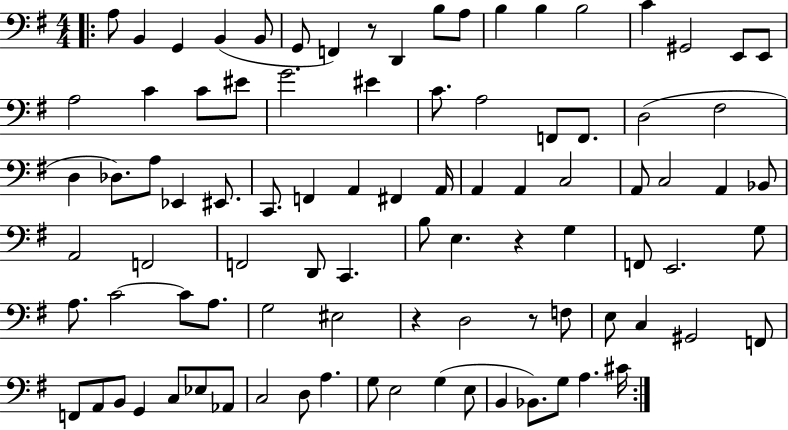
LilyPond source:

{
  \clef bass
  \numericTimeSignature
  \time 4/4
  \key g \major
  \repeat volta 2 { \bar ".|:" a8 b,4 g,4 b,4( b,8 | g,8 f,4) r8 d,4 b8 a8 | b4 b4 b2 | c'4 gis,2 e,8 e,8 | \break a2 c'4 c'8 eis'8 | g'2. eis'4 | c'8. a2 f,8 f,8. | d2( fis2 | \break d4 des8.) a8 ees,4 eis,8. | c,8. f,4 a,4 fis,4 a,16 | a,4 a,4 c2 | a,8 c2 a,4 bes,8 | \break a,2 f,2 | f,2 d,8 c,4. | b8 e4. r4 g4 | f,8 e,2. g8 | \break a8. c'2~ c'8 a8. | g2 eis2 | r4 d2 r8 f8 | e8 c4 gis,2 f,8 | \break f,8 a,8 b,8 g,4 c8 ees8 aes,8 | c2 d8 a4. | g8 e2 g4( e8 | b,4 bes,8.) g8 a4. cis'16 | \break }
}